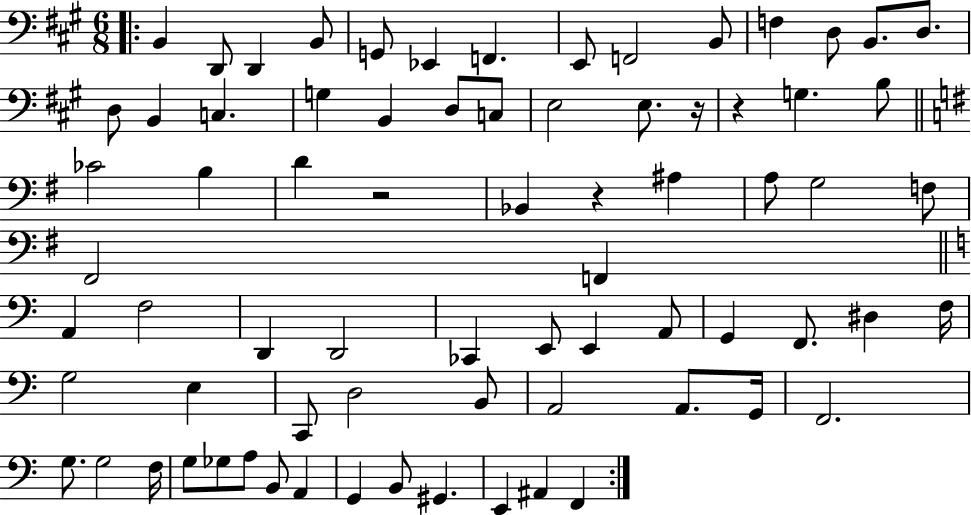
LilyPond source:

{
  \clef bass
  \numericTimeSignature
  \time 6/8
  \key a \major
  \repeat volta 2 { \bar ".|:" b,4 d,8 d,4 b,8 | g,8 ees,4 f,4. | e,8 f,2 b,8 | f4 d8 b,8. d8. | \break d8 b,4 c4. | g4 b,4 d8 c8 | e2 e8. r16 | r4 g4. b8 | \break \bar "||" \break \key g \major ces'2 b4 | d'4 r2 | bes,4 r4 ais4 | a8 g2 f8 | \break fis,2 f,4 | \bar "||" \break \key c \major a,4 f2 | d,4 d,2 | ces,4 e,8 e,4 a,8 | g,4 f,8. dis4 f16 | \break g2 e4 | c,8 d2 b,8 | a,2 a,8. g,16 | f,2. | \break g8. g2 f16 | g8 ges8 a8 b,8 a,4 | g,4 b,8 gis,4. | e,4 ais,4 f,4 | \break }
}